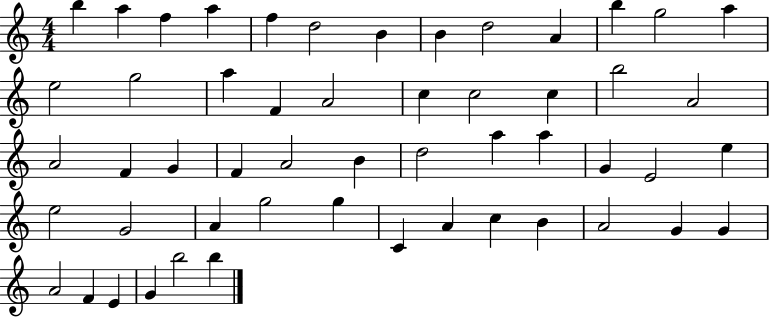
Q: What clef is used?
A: treble